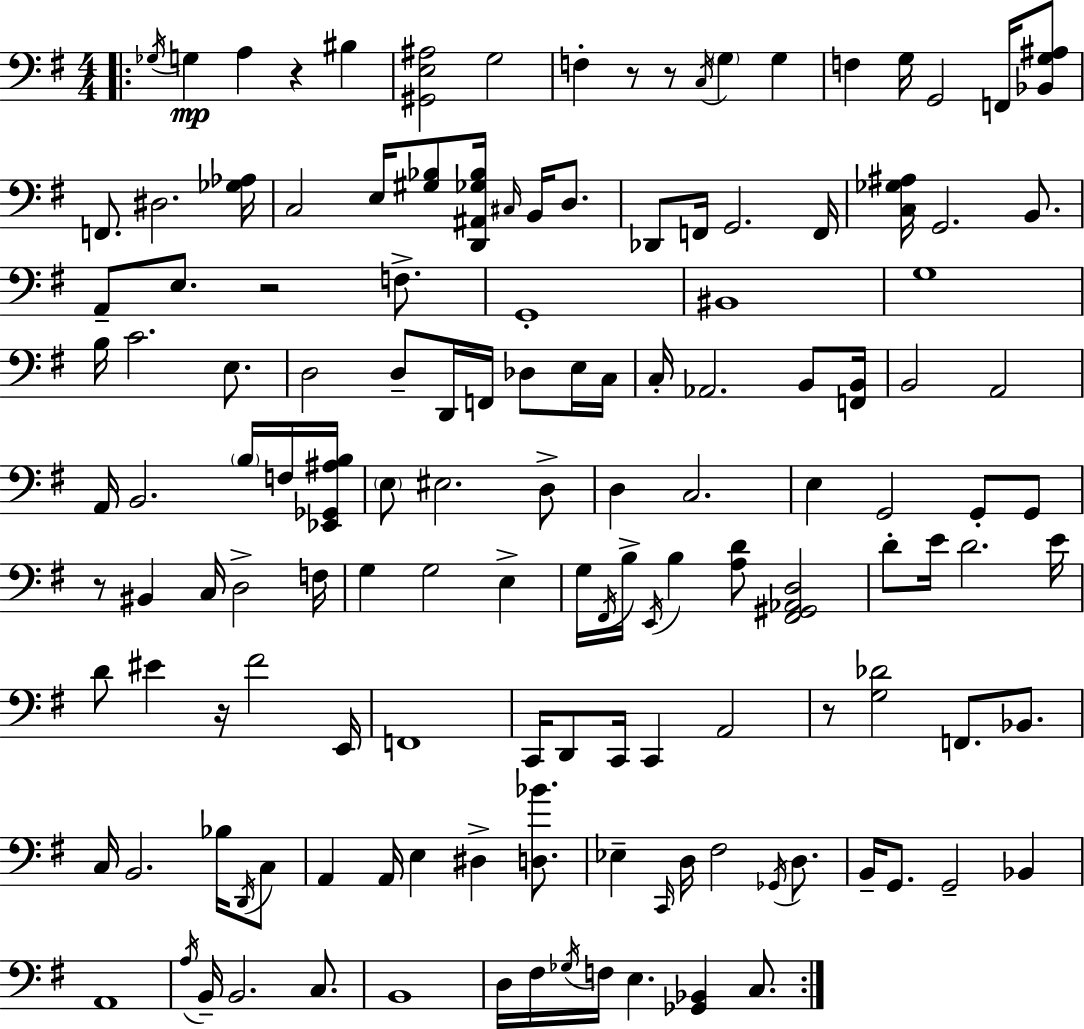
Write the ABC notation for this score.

X:1
T:
M:4/4
L:1/8
K:Em clef=bass
|: {/_G,/2} !mp!=G,2 A,2 z2 ^B,2 | [^G,,E,^A,]4 =G,4 | .=F,2 z z {/C,/2} G,2 G,2 | =F,2 G,/2 G,,4 =F,,/2 [_B,,G,^A,] |
=F,,3/2 ^D,6 [_G,_A,]/2 | C,4 E,/2 [^G,_B,] [D,,^A,,_G,_B,]/2 {^C,/2} =B,,/2 D,3/2 | _D,, =F,,/2 G,,6 =F,,/2 | [C,_G,^A,]/2 =G,,6 B,,3/2 |
!tenuto!A,, E,3/2 z4 !accent!=F,3/2 | .G,,8 | ^B,,8 | G,8 |
B,/2 C6 E,3/2 | D,4 !tenuto!D, D,,/2 =F,,/2 _D, E,/2 C,/2 | .C,/2 _A,,6 B,, [=F,,B,,]/2 | B,,4 A,,4 |
A,,/2 B,,6 B,/2 =F,/2 [_E,,_G,,^A,B,]/2 | E, ^E,6 !accent!D, | D,2 C,6 | E,2 G,,4 .G,, G,, |
z ^B,,2 C,/2 !accent!D,4 =F,/2 | G,2 G,4 !accent!E,2 | G,/2 {/F,,/2} !accent!B,/2 {/E,,/2} B,2 [A,D] [F,,^G,,_A,,D,]4 | .D E/2 D6 E/2 |
D ^E2 z/2 F4 =E,,/2 | =F,,8 | C,,/2 D,, C,,/2 C,,2 A,,4 | z [G,_D]4 =F,,3/2 _B,,3/2 |
C,/2 B,,6 _B,/2 {/D,,/2} C, | A,,2 A,,/2 E,2 !accent!^D,2 [=D,_B]3/2 | !tenuto!_E,2 {C,,/2} D,/2 F,4 {/_G,,/2} D,3/2 | !tenuto!B,,/2 G,,3/2 !tenuto!G,,4 _B,,2 |
A,,8 | {/A,/2} !tenuto!B,,/2 B,,6 C,3/2 | B,,8 | D,/2 F,/2 {/_G,/2} =F,/2 E,3 [_G,,_B,,]2 C,3/2 :|